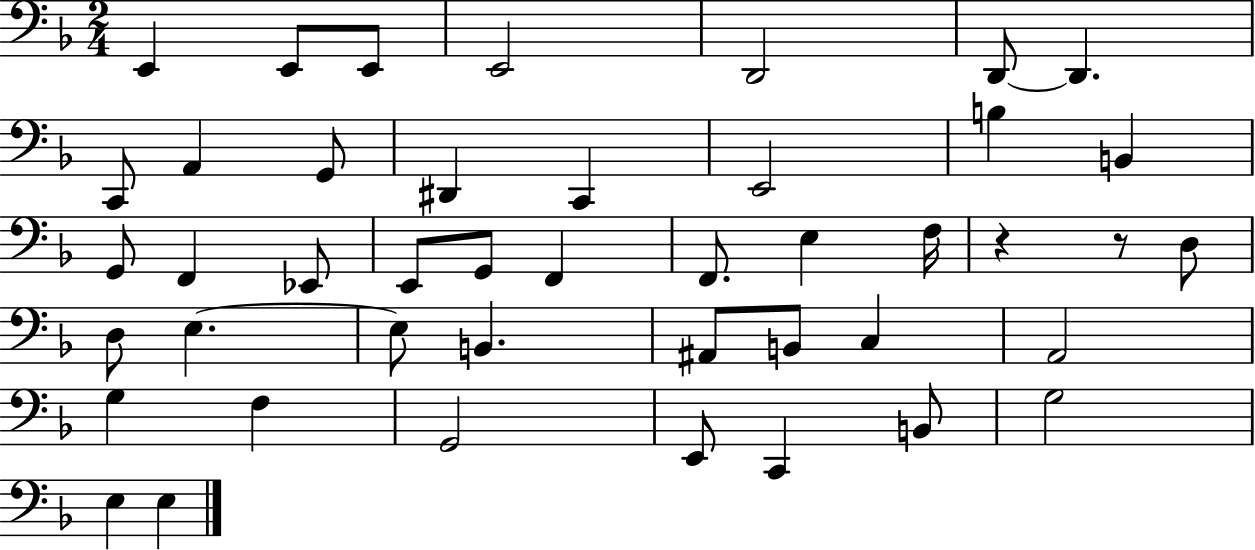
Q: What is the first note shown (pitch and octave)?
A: E2